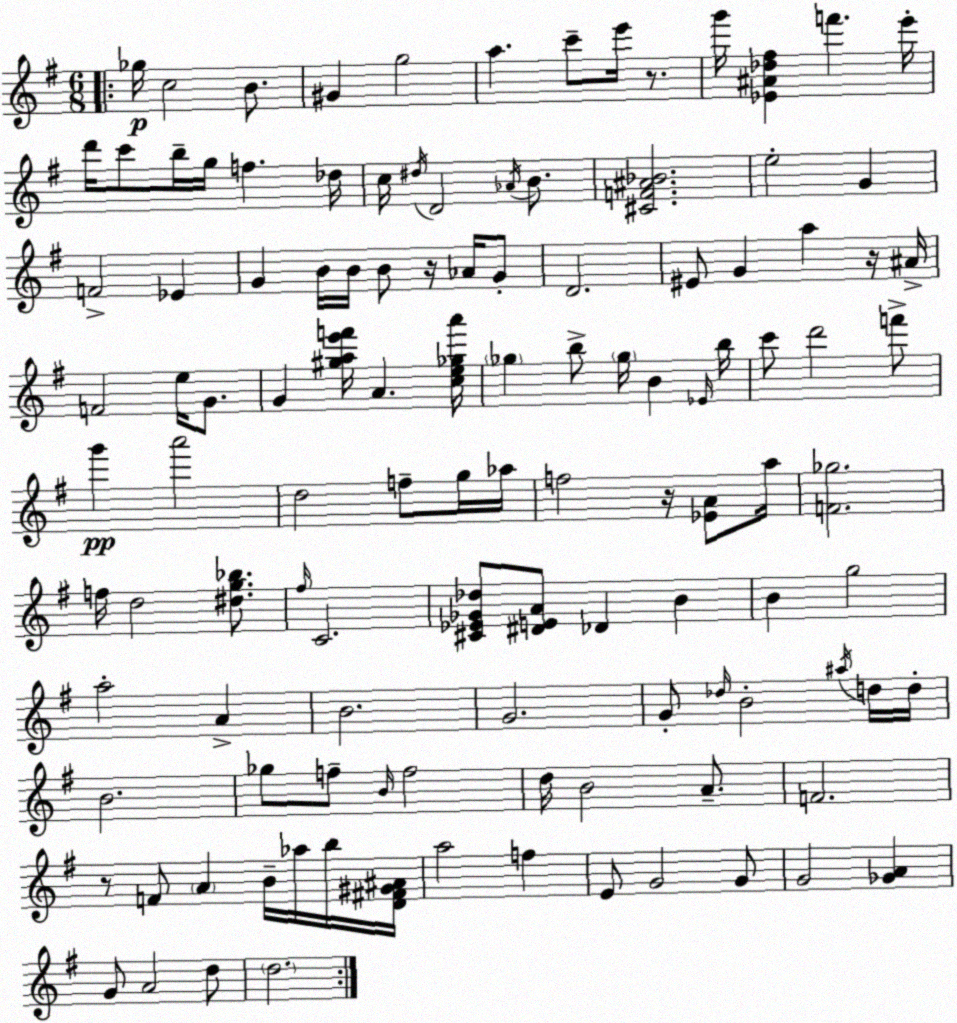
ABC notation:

X:1
T:
M:6/8
L:1/8
K:Em
|: !p!_g/2 c4 B3/2 | ^G2 =g4 | a3 !tenuto!c' e'/2 z3/2 | g'/2 [_E^A_df]2 =f'3 .=e'/2 |
d'/2 c' !tenuto!b/2 g/2 =f3 _d/2 | c/2 {/^d/2} =D4 {/_A/2} B3/2 | [^C=F^A_B]6 | .e4 G2 |
!accent!=F4 _E2 | G2 B/2 B/2 B z/2 _A/2 .G | D6 | ^E G2 a2 z/2 !accent!^A/2 |
=F4 e/2 G3/2 | G2 [^gae'=f']/2 A3 [ce_ga']/2 | _g2 !accent!b _g/2 B2 {_E/2} b/2 | c' d'4 !accent!=f' |
!pp!g'2 a'4 | d4 !tenuto!=f g/2 _a/2 | =f4 z/2 [_EA] a/2 | [=F_g]6 |
=f/2 d4 [^dg_b]3/2 | {f/2} C6 | [^C_E_G_d] [^D=EA] _D2 B2 | B2 g4 |
.a4 !accent!A2 | B6 | G6 | .G {_d/2} .B4 {/^a/2} =d/2 .=d/2 |
B6 | _g !tenuto!=f {B/2} =f4 | d/2 B4 !tenuto!A3/2 | =F6 |
z =F A2 !tenuto!B/2 _a/2 b/2 [D^F^G^A]/2 | a4 =f2 | E G4 G | G4 [_GA]2 |
G A4 d | d6 :|